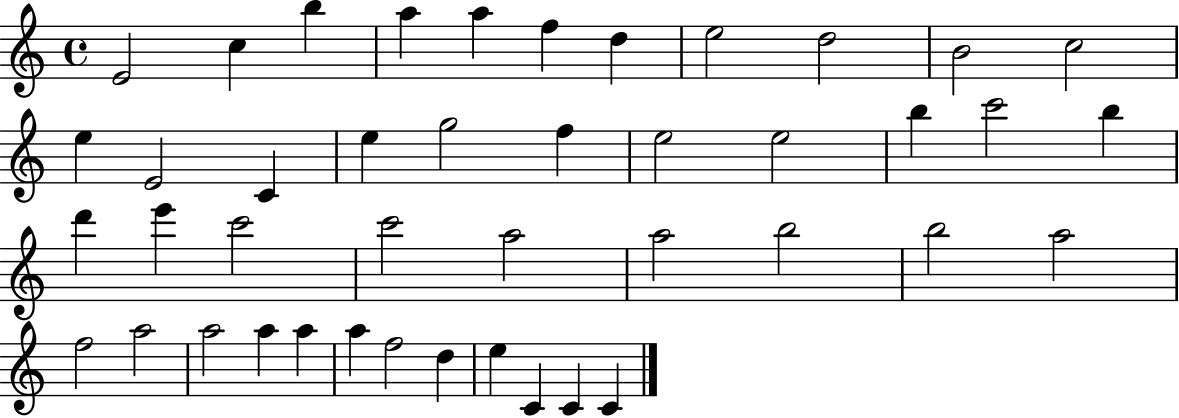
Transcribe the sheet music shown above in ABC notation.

X:1
T:
M:C
L:1/8
K:C
E4 c2 b2 | a2 a2 f2 d2 | e4 d4 | B4 c4 |
e2 E4 C2 | e2 g4 f2 | e4 e4 | b2 c'4 b2 |
d'2 e'2 c'4 | c'4 a4 | a4 b4 | b4 a4 |
f4 a4 | a4 a2 a2 | a2 f4 d2 | e2 C2 C2 C2 |]